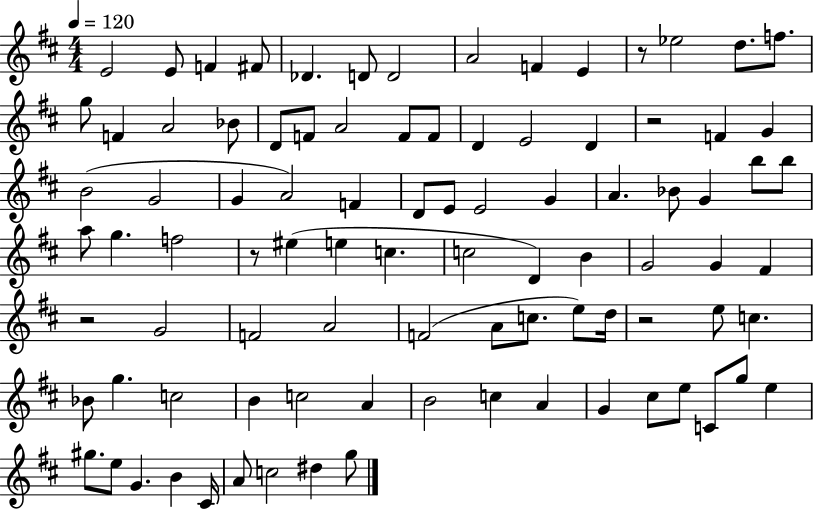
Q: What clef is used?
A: treble